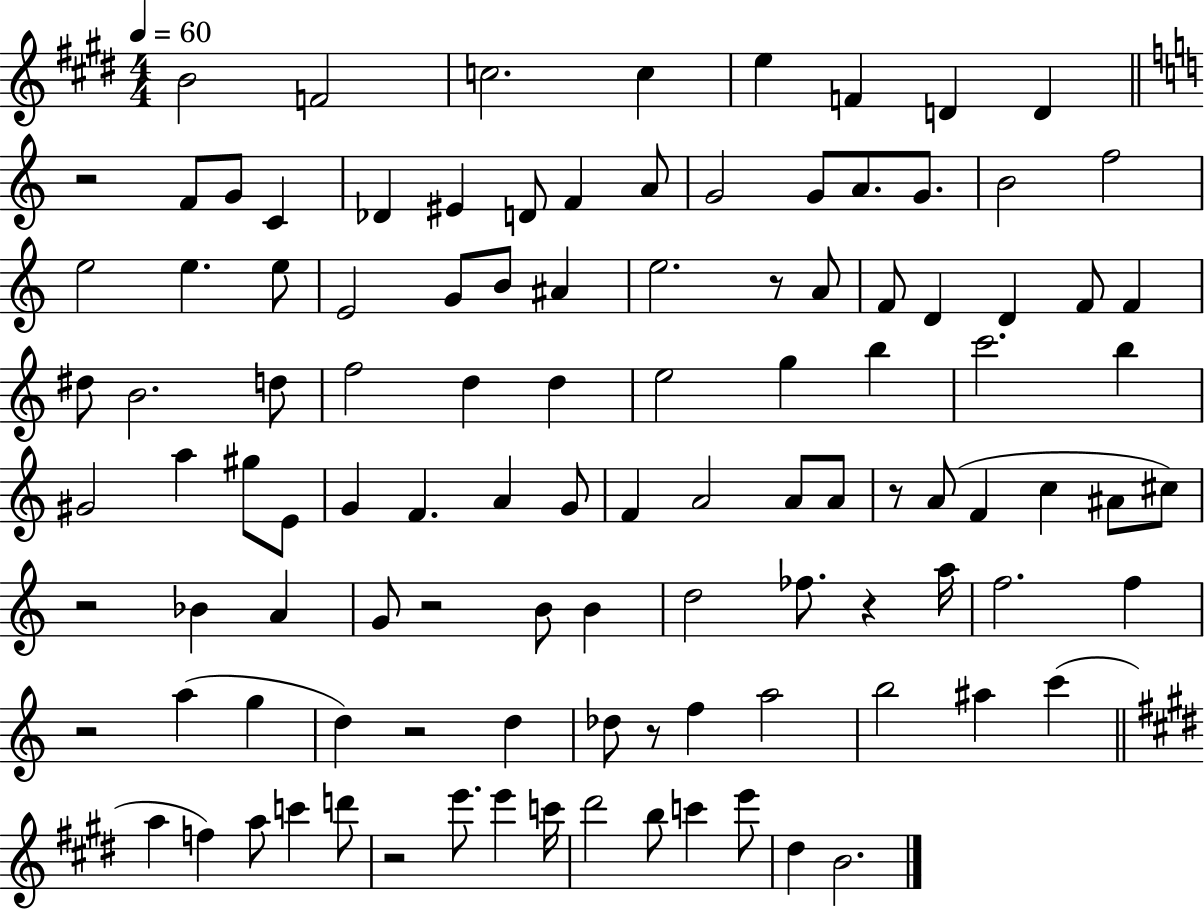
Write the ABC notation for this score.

X:1
T:
M:4/4
L:1/8
Q:1/4=60
K:E
B4 =F4 | =c6 =c2 | e2 =F2 =D2 =D2 ||
K:Am
z4 F G C2 | _D2 ^E2 =D F2 A | G4 G A3/2 G3/2 | B4 f4 |
e4 e3 e | E4 G B ^A2 | e6 z A | F D2 D2 F F2 |
^d B6 =d | f4 d2 d2 | e4 g2 b2 | c'6 b2 |
^G4 a2 ^g E | G2 F3 A2 G | F2 A4 A A | z (A F2 c2 ^A ^c) |
z4 _B2 A2 | G z4 B B2 | d4 _f3/2 z2 a/2 | f6 f2 |
z4 (a2 g2 | d2) z4 d2 | _d z f2 a4 | b4 ^a2 (c'2 ||
K:E
a2 =f2) a =c'2 =d' | z4 e'3/2 e'2 =c'/2 | d'4 b =c'2 e' | d2 B6 |]